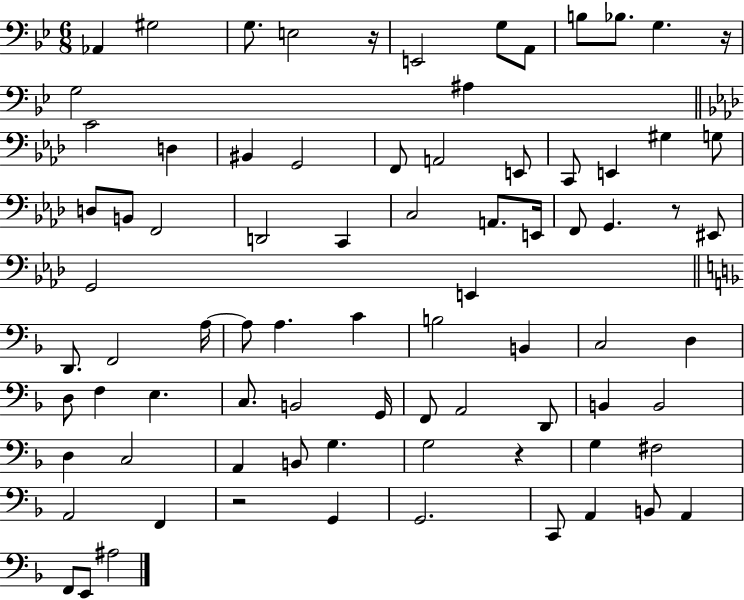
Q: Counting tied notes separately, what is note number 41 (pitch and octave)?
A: A3